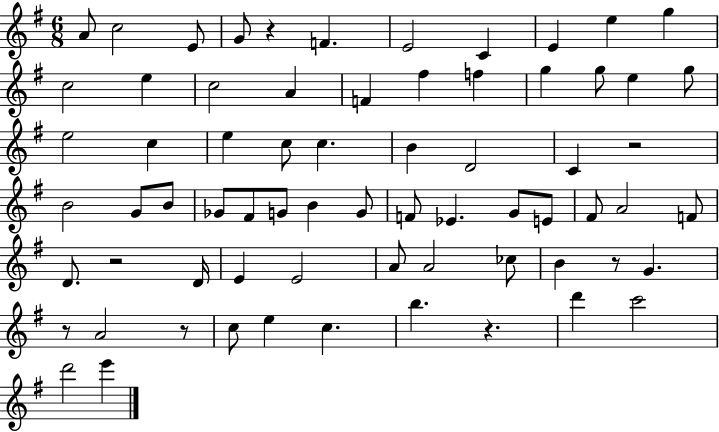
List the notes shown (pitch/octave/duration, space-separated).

A4/e C5/h E4/e G4/e R/q F4/q. E4/h C4/q E4/q E5/q G5/q C5/h E5/q C5/h A4/q F4/q F#5/q F5/q G5/q G5/e E5/q G5/e E5/h C5/q E5/q C5/e C5/q. B4/q D4/h C4/q R/h B4/h G4/e B4/e Gb4/e F#4/e G4/e B4/q G4/e F4/e Eb4/q. G4/e E4/e F#4/e A4/h F4/e D4/e. R/h D4/s E4/q E4/h A4/e A4/h Cb5/e B4/q R/e G4/q. R/e A4/h R/e C5/e E5/q C5/q. B5/q. R/q. D6/q C6/h D6/h E6/q